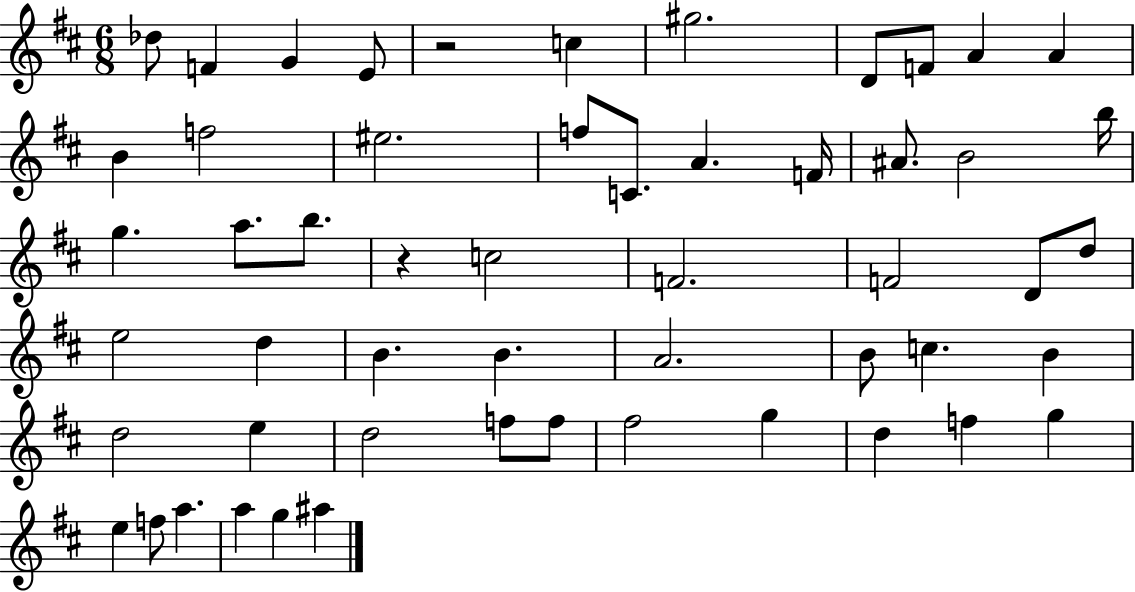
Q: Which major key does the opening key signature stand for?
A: D major